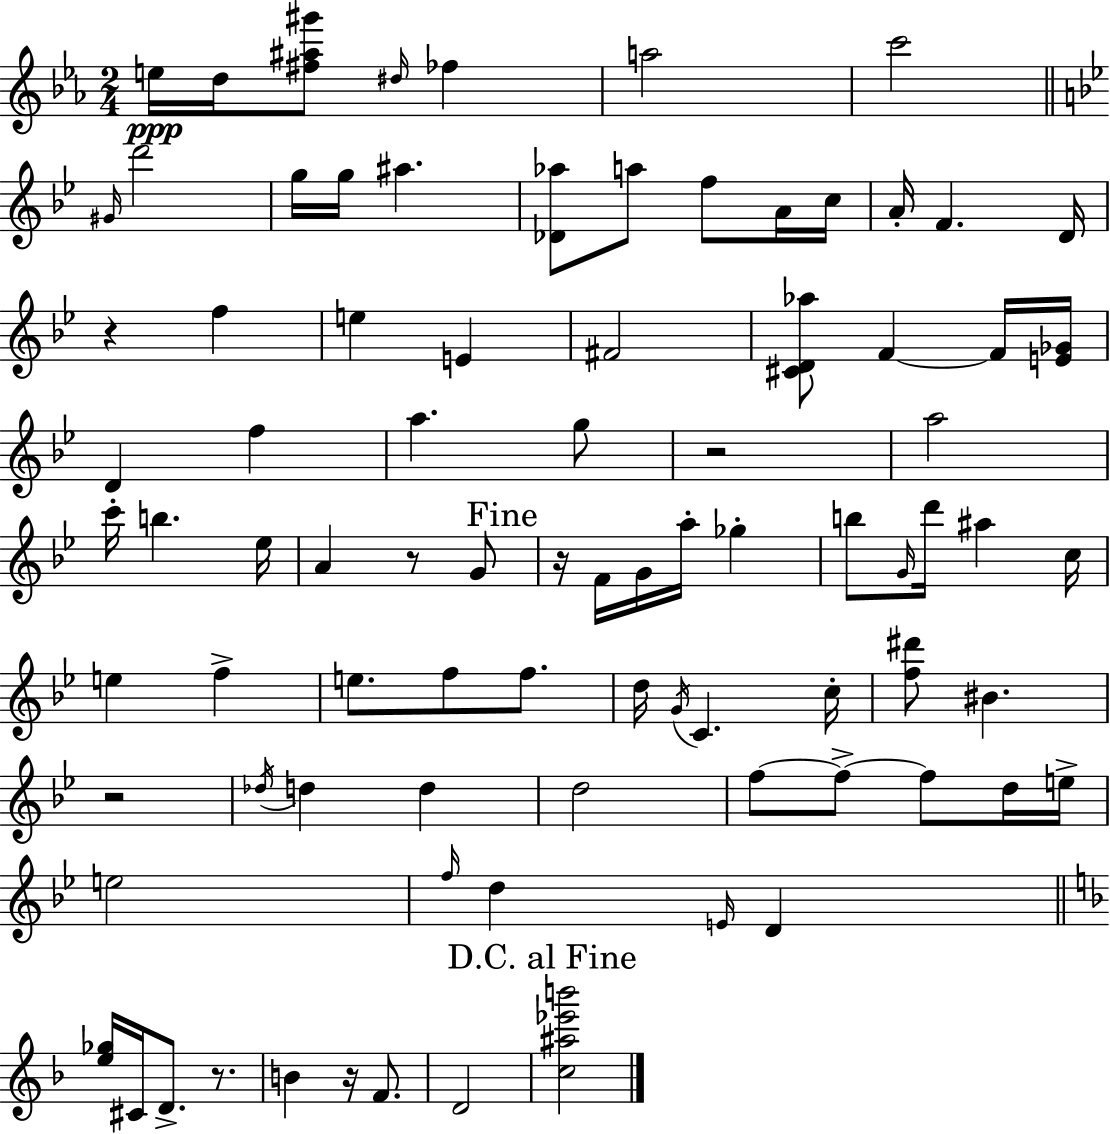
X:1
T:
M:2/4
L:1/8
K:Eb
!ppp!=e/2 d/2 [^f^a^g'] {^d/2} _f2 | =a4 | c'4 ||
K:Bb
{^G/2} d'4 | g/2 g/2 ^a3 | [_D_a] =a f =A/2 c/2 | .A/2 F3 D/2 |
z2 f2 | =e2 =E2 | ^F4 | [^CD_a] F2- F/2 [=E_G]/2 |
D2 f2 | a3 g | z4 | a4 |
.c'/2 =b3 e/2 | A2 z G "^Fine"| z/2 F/2 G/2 .a/2 ._g2 | =b {G/2} d'/2 ^a2 c/2 |
=e2 !accent!f2 | =e3/2 f f3/2 | d/2 {/G/2} C3 .c/2 | [f^d'] ^B3 |
z4 | {/_d/2} =d2 =d2 | d4 | f- !accent!f- f d/2 !accent!=e/2 |
=e4 | {f/2} d2 {=E/2} D2 ||
K:F
[e_g]/2 ^C/2 !accent!D3/2 z3/2 | =B2 z/2 F3/2 | D4 | [c^a_e'=b']4 "^D.C. al Fine"|]